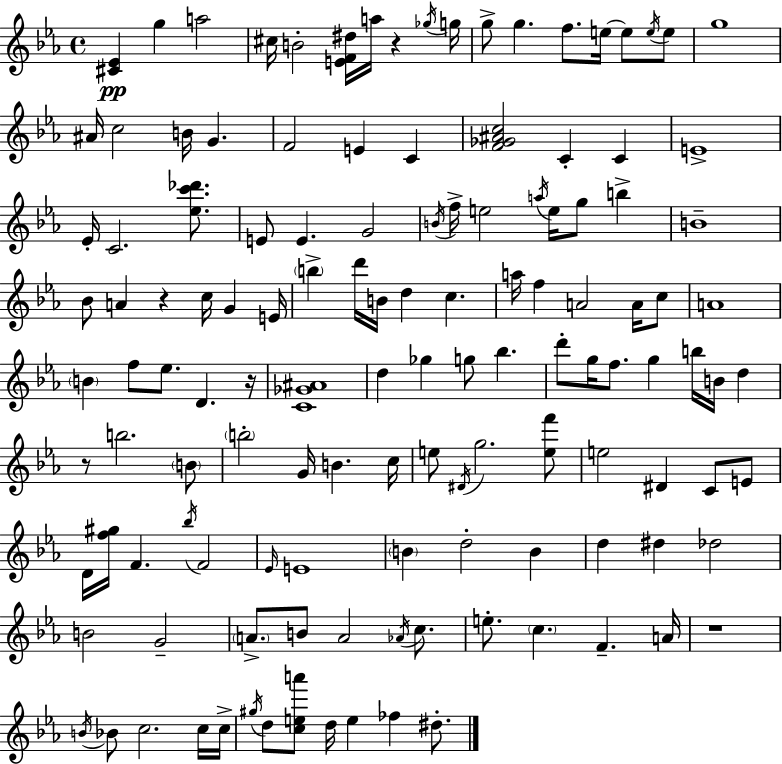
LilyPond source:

{
  \clef treble
  \time 4/4
  \defaultTimeSignature
  \key ees \major
  <cis' ees'>4\pp g''4 a''2 | cis''16 b'2-. <e' f' dis''>16 a''16 r4 \acciaccatura { ges''16 } g''16 | g''8-> g''4. f''8. e''16~ e''8 \acciaccatura { e''16 } e''8 | g''1 | \break ais'16 c''2 b'16 g'4. | f'2 e'4 c'4 | <f' ges' ais' c''>2 c'4-. c'4 | e'1-> | \break ees'16-. c'2. <ees'' c''' des'''>8. | e'8 e'4. g'2 | \acciaccatura { b'16 } f''16-> e''2 \acciaccatura { a''16 } e''16 g''8 b''4-> | b'1-- | \break bes'8 a'4 r4 c''16 g'4 e'16 | \parenthesize b''4-> d'''16 b'16 d''4 c''4. | a''16 f''4 a'2 a'16 c''8 | a'1 | \break \parenthesize b'4 f''8 ees''8. d'4. r16 | <c' ges' ais'>1 | d''4 ges''4 g''8 bes''4. | d'''8-. g''16 f''8. g''4 b''16 b'16 d''4 | \break r8 b''2. \parenthesize b'8 | \parenthesize b''2-. g'16 b'4. c''16 | e''8 \acciaccatura { dis'16 } g''2. <e'' f'''>8 | e''2 dis'4 c'8 e'8 | \break d'16 <f'' gis''>16 f'4. \acciaccatura { bes''16 } f'2 | \grace { ees'16 } e'1 | \parenthesize b'4 d''2-. b'4 | d''4 dis''4 des''2 | \break b'2 g'2-- | \parenthesize a'8.-> b'8 a'2 \acciaccatura { aes'16 } c''8. | e''8.-. \parenthesize c''4. f'4.-- a'16 | r1 | \break \acciaccatura { b'16 } bes'8 c''2. c''16 c''16-> | \acciaccatura { gis''16 } d''8 <c'' e'' a'''>8 d''16 e''4 fes''4 dis''8.-. | \bar "|."
}